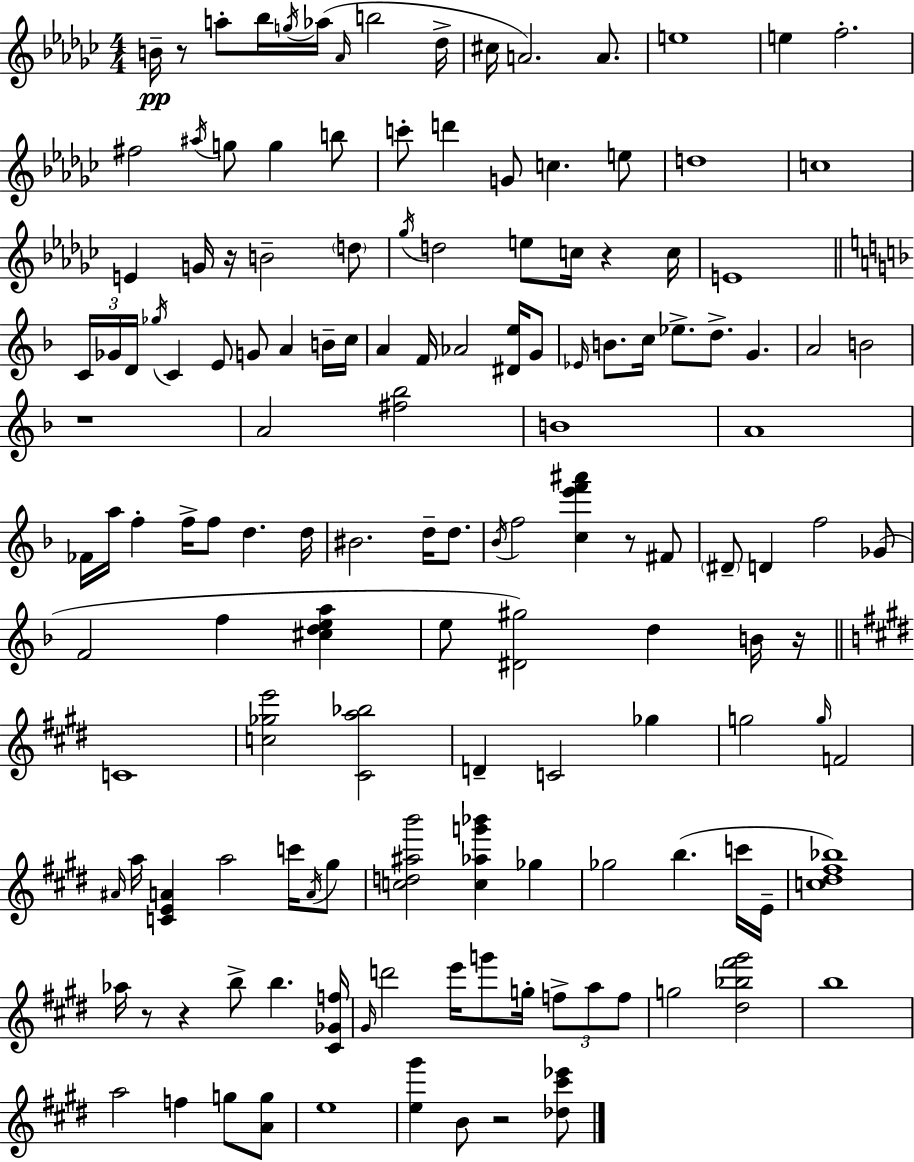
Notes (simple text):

B4/s R/e A5/e Bb5/s {G5/s} Ab5/s {Ab4/s} B5/h Db5/s C#5/s A4/h. A4/e. E5/w E5/q F5/h. F#5/h {A#5/s} G5/e G5/q B5/e C6/e D6/q G4/e C5/q. E5/e D5/w C5/w E4/q G4/s R/s B4/h D5/e {Gb5/s} D5/h E5/e C5/s R/q C5/s E4/w 3(C4/s Gb4/s D4/s) {Gb5/s} C4/q E4/e G4/e A4/q B4/s C5/s A4/q F4/s Ab4/h [D#4,E5]/s G4/e {Eb4/s} B4/e. C5/s Eb5/e. D5/e. G4/q. A4/h B4/h R/w A4/h [F#5,Bb5]/h B4/w A4/w Fb4/s A5/s F5/q F5/s F5/e D5/q. D5/s B#4/h. D5/s D5/e. {Bb4/s} F5/h [C5,E6,F6,A#6]/q R/e F#4/e D#4/e D4/q F5/h Gb4/e F4/h F5/q [C#5,D5,E5,A5]/q E5/e [D#4,G#5]/h D5/q B4/s R/s C4/w [C5,Gb5,E6]/h [C#4,A5,Bb5]/h D4/q C4/h Gb5/q G5/h {G5/s} F4/h {A#4/s} A5/s [C4,E4,A4]/q A5/h C6/s {A4/s} G#5/e [C5,D5,A#5,B6]/h [C5,Ab5,G6,Bb6]/q Gb5/q Gb5/h B5/q. C6/s E4/s [C5,D#5,F#5,Bb5]/w Ab5/s R/e R/q B5/e B5/q. [C#4,Gb4,F5]/s {G#4/s} D6/h E6/s G6/e G5/s 3(F5/e A5/e F5/e) G5/h [D#5,Bb5,F#6,G#6]/h B5/w A5/h F5/q G5/e [A4,G5]/e E5/w [E5,G#6]/q B4/e R/h [Db5,C#6,Eb6]/e